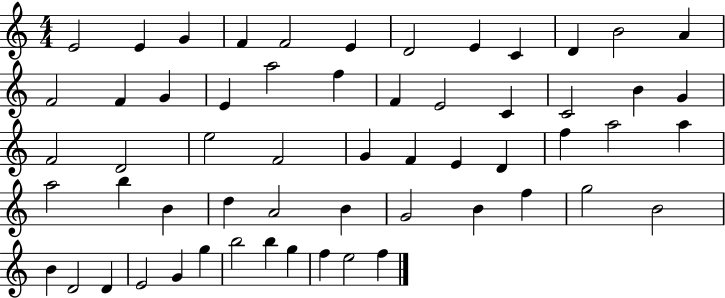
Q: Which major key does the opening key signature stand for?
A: C major